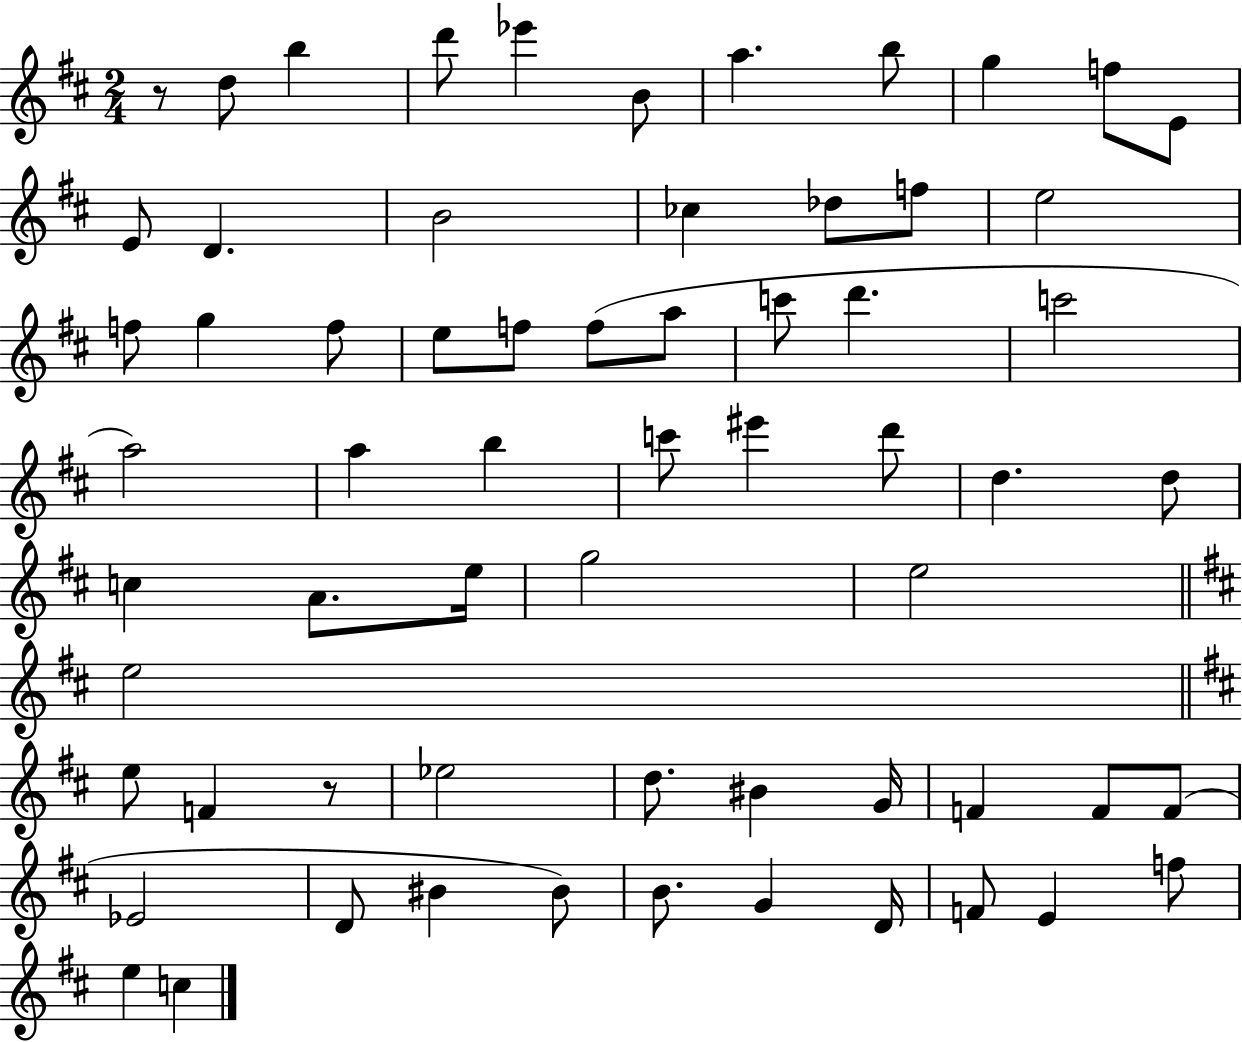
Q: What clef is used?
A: treble